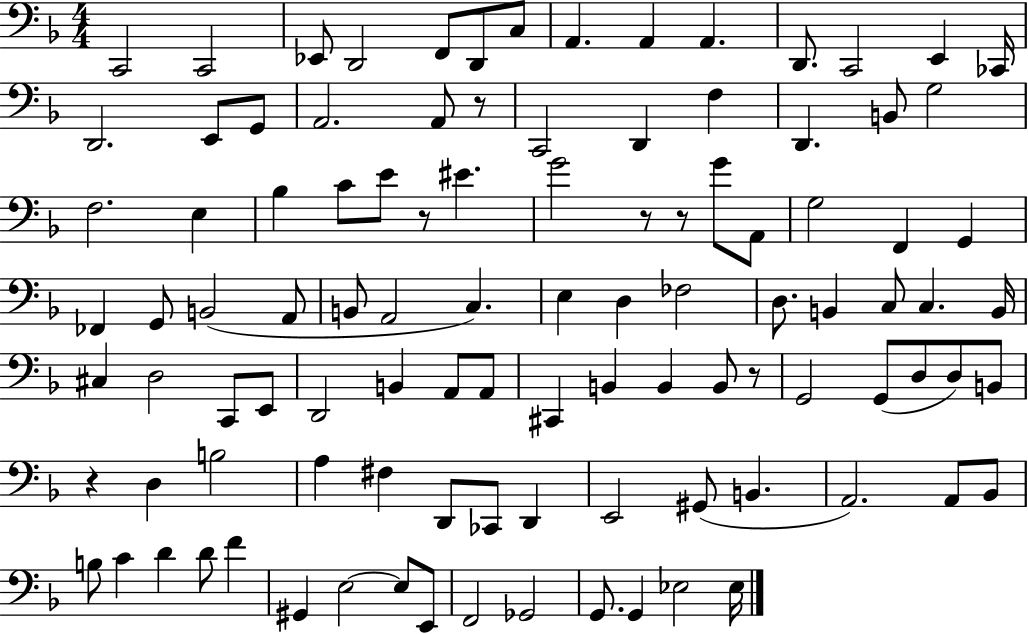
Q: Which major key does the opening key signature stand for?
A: F major